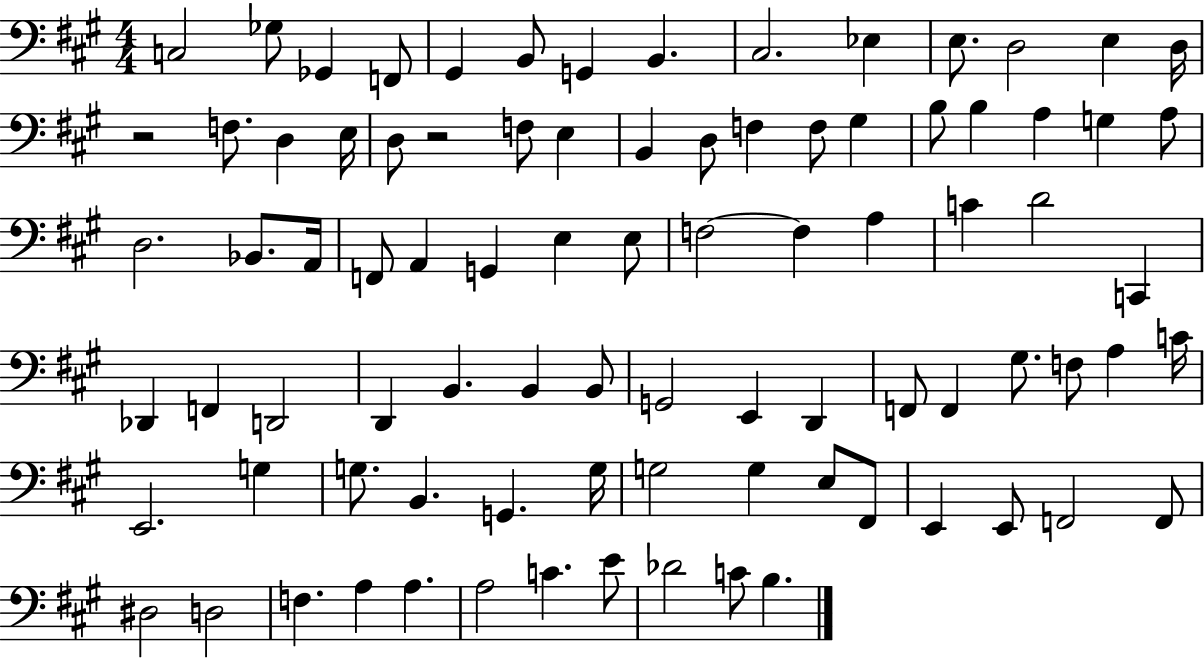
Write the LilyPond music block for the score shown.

{
  \clef bass
  \numericTimeSignature
  \time 4/4
  \key a \major
  c2 ges8 ges,4 f,8 | gis,4 b,8 g,4 b,4. | cis2. ees4 | e8. d2 e4 d16 | \break r2 f8. d4 e16 | d8 r2 f8 e4 | b,4 d8 f4 f8 gis4 | b8 b4 a4 g4 a8 | \break d2. bes,8. a,16 | f,8 a,4 g,4 e4 e8 | f2~ f4 a4 | c'4 d'2 c,4 | \break des,4 f,4 d,2 | d,4 b,4. b,4 b,8 | g,2 e,4 d,4 | f,8 f,4 gis8. f8 a4 c'16 | \break e,2. g4 | g8. b,4. g,4. g16 | g2 g4 e8 fis,8 | e,4 e,8 f,2 f,8 | \break dis2 d2 | f4. a4 a4. | a2 c'4. e'8 | des'2 c'8 b4. | \break \bar "|."
}